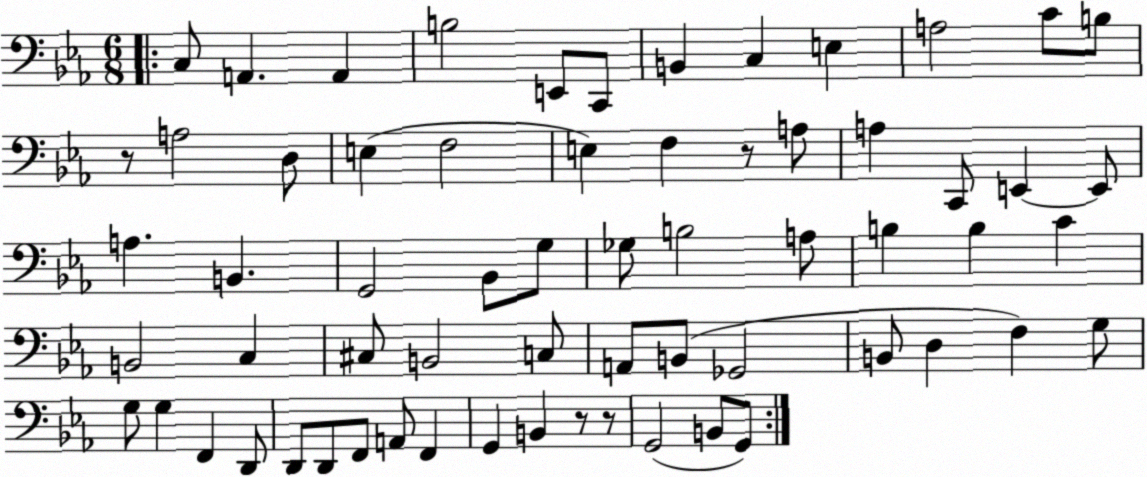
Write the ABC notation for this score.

X:1
T:
M:6/8
L:1/8
K:Eb clef=bass
|: C, =A,,3 =A,,2 | =B,4 =E,, C,, | =B,,2 C,2 =E,2 | =A,4 C =B, |
z =A,4 D, | (=E,2 F,4 | =E,2) F,2 z =A, | =A,2 C,, =E,,2- =E,, |
=A,3 =B,,3 | G,,4 B,, G, | _G, =B,4 =A, | =B,2 =B,2 C2 |
=B,,4 C,2 | ^C, =B,,4 =C, | =A,, (=B,, _G,,4 | =B,, D,2 F,2) G, |
G, G,2 F,,2 D,, | D,, D,, F,, =A,, F,,2 | G,,2 =B,,2 z z | (G,,4 =B,, G,,) :|